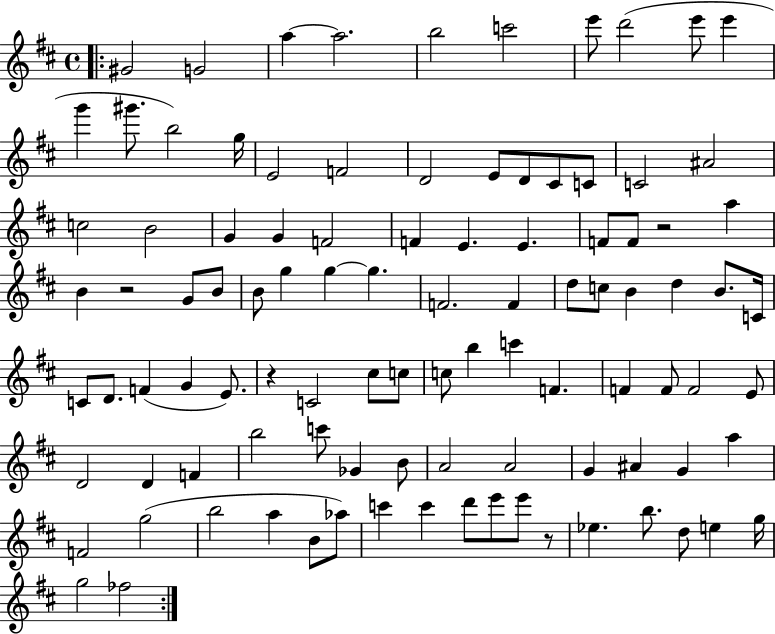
X:1
T:
M:C
L:1/8
K:D
|: ^G4 =G4 | a2- a6 | b4 =c'4 | e' (d'4 e' e'2 |
g'2 ^g'3/2 b4) =g/2 | E4 =F4 | D4 E D C =C | =C4 ^A4 |
=c4 B4 | G2 G2 =F4 | =F2 E3 E3 | =F =F z4 a2 |
B2 z4 G B | B g2 g2- g3 | =F6 =F2 | d =c B2 d2 B3/2 =C/2 |
=C D3/2 (=F2 G2 E3/2) | z2 =C4 ^c =c | =c b2 =c'2 =F3 | =F2 =F =F4 E |
D4 D2 =F2 | b4 =c' _G2 B | A4 A4 | G2 ^A2 G2 =a2 |
=F4 (g4 | b4 a2 B _a) | =c'2 =c'2 d' e' e' z | _e3 b3/2 d =e2 g/2 |
g4 _f4 :|